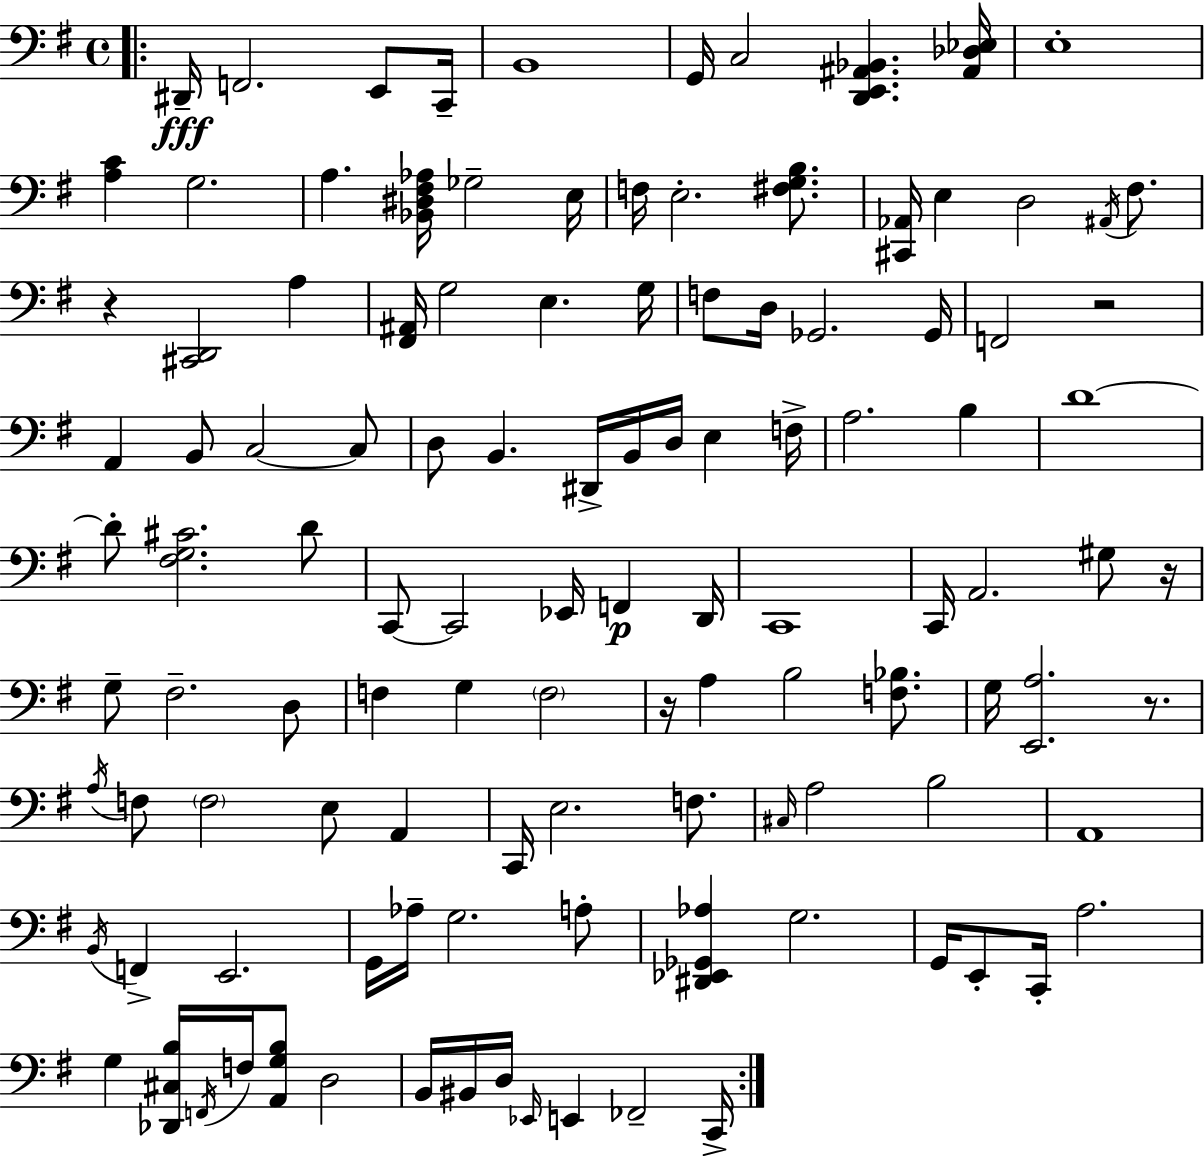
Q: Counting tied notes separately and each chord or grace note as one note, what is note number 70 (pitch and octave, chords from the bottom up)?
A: [F3,Bb3]